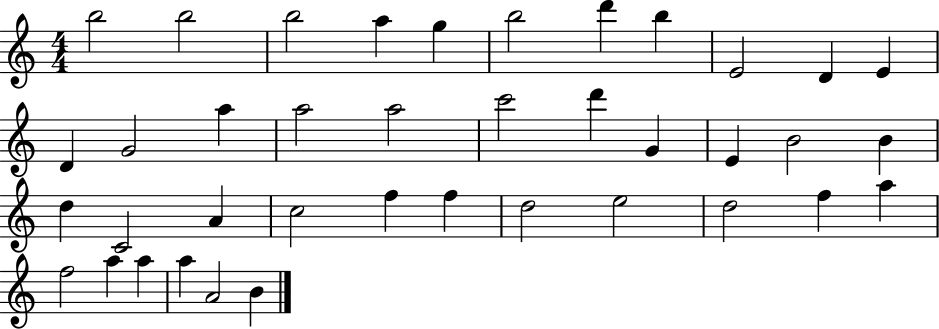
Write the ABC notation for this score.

X:1
T:
M:4/4
L:1/8
K:C
b4 b4 | b4 a2 g2 | b4 d'2 b2 | E4 D2 E2 |
D2 G4 a2 | a4 a4 | c'4 d'2 G2 | E2 B4 B2 |
d2 C4 A2 | c4 f2 f2 | d4 e4 | d4 f2 a2 |
f4 a2 a2 | a2 A4 B2 |]